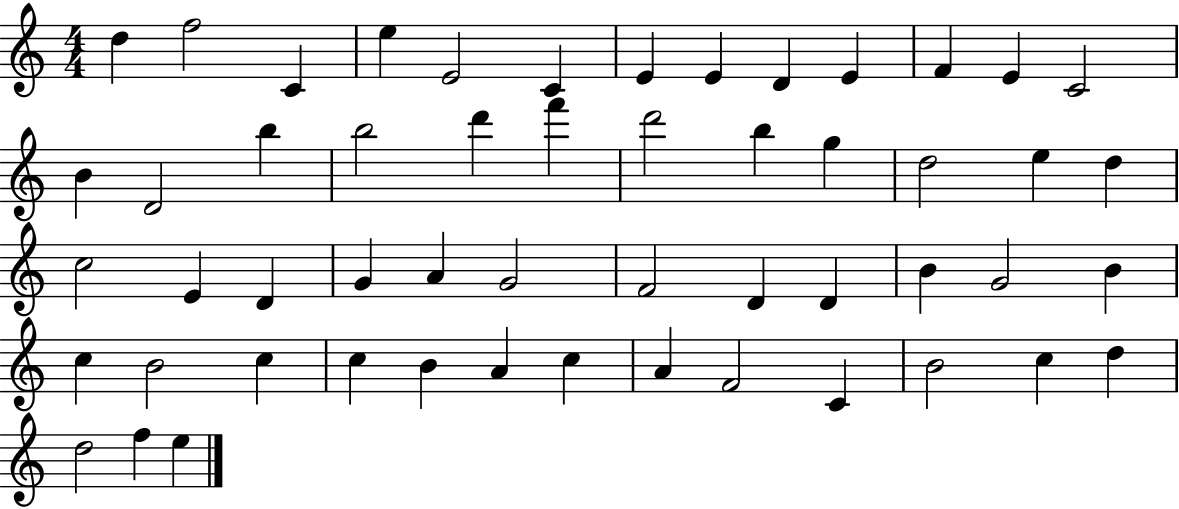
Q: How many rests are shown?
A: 0